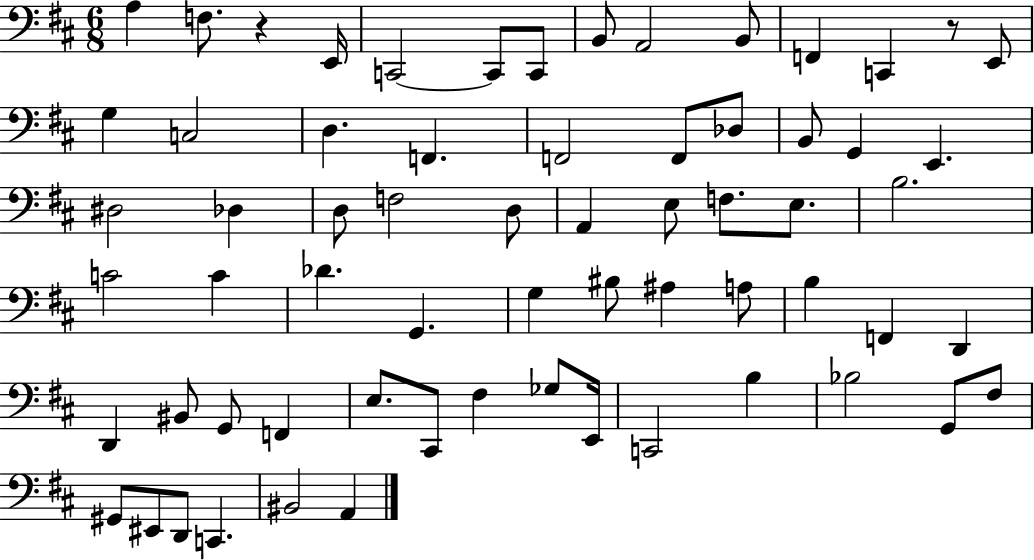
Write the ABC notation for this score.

X:1
T:
M:6/8
L:1/8
K:D clef=bass
A,2 =F,3/2 z2 E,,/2 | =C,,4- =C,, =C,, | B,, A,,4 B,, | =F,,2 =C,,2 z E,, |
G,2 =C,4 | D,3 =F,,3 | =F,,4 =F,, _D, | B,, G,,2 E,,3 |
^D,4 _D,2 | D, =F,4 D, | A,,2 E, =F,3/2 E,3/2 | B,6 |
=C4 =C2 | _D3 G,,3 | G,2 ^B, ^A,2 =A, | B,2 =F,,2 D,,2 |
D,,2 ^B,, G,, =F,,2 | E,3/2 C,, F,2 _G, E,,/2 | =C,,4 B,2 | _B,4 G,, F, |
^G,, ^E,, D,, =C,,3 | ^B,,4 A,,2 |]